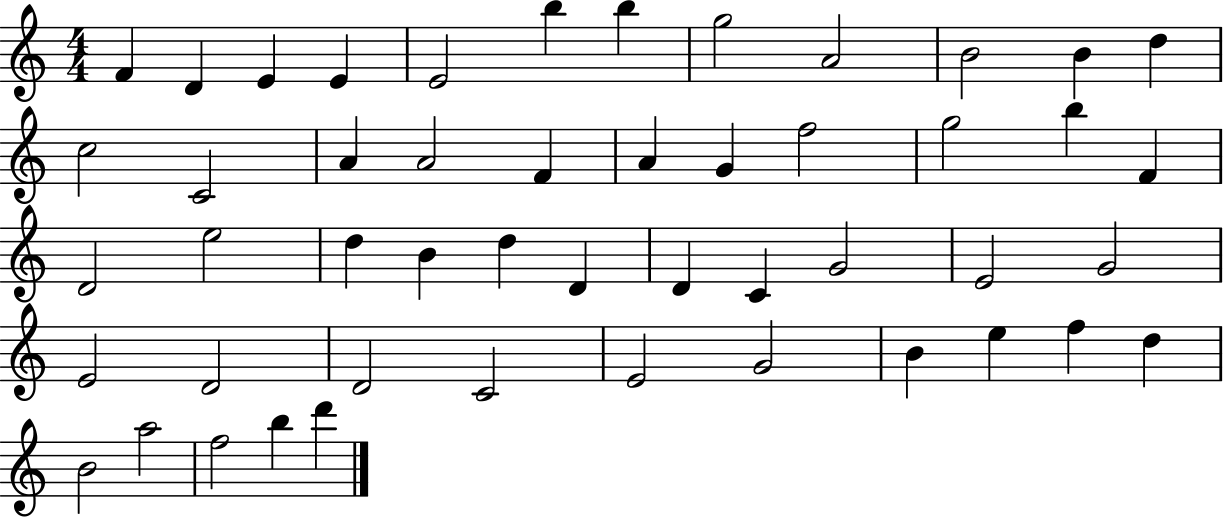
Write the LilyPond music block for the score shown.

{
  \clef treble
  \numericTimeSignature
  \time 4/4
  \key c \major
  f'4 d'4 e'4 e'4 | e'2 b''4 b''4 | g''2 a'2 | b'2 b'4 d''4 | \break c''2 c'2 | a'4 a'2 f'4 | a'4 g'4 f''2 | g''2 b''4 f'4 | \break d'2 e''2 | d''4 b'4 d''4 d'4 | d'4 c'4 g'2 | e'2 g'2 | \break e'2 d'2 | d'2 c'2 | e'2 g'2 | b'4 e''4 f''4 d''4 | \break b'2 a''2 | f''2 b''4 d'''4 | \bar "|."
}